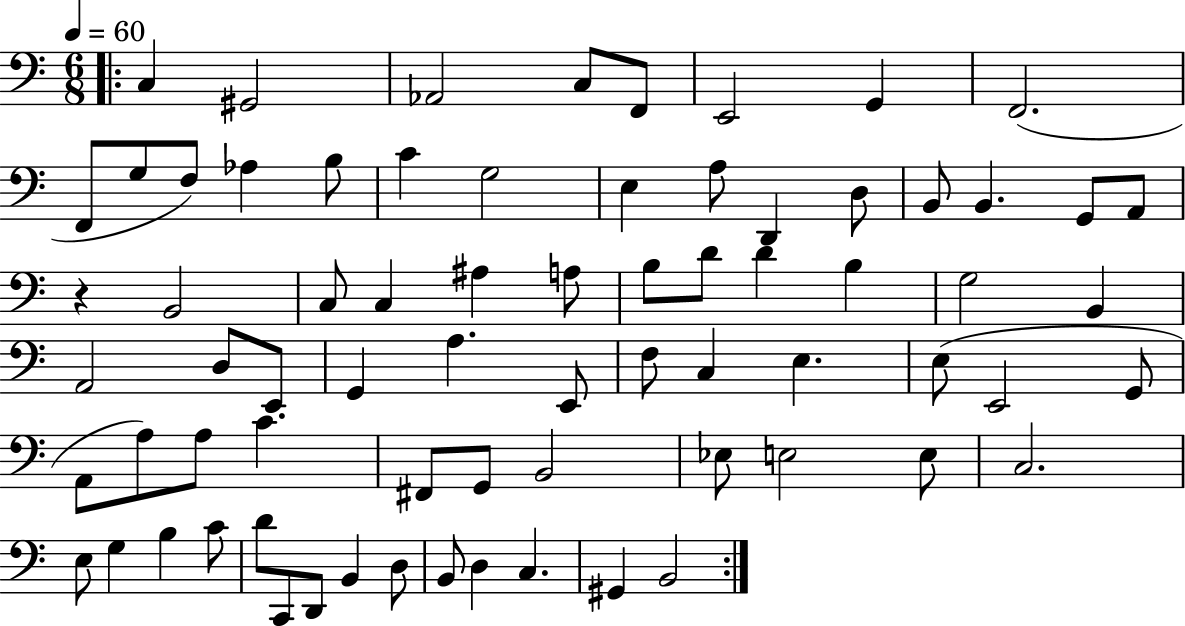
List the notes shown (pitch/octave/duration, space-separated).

C3/q G#2/h Ab2/h C3/e F2/e E2/h G2/q F2/h. F2/e G3/e F3/e Ab3/q B3/e C4/q G3/h E3/q A3/e D2/q D3/e B2/e B2/q. G2/e A2/e R/q B2/h C3/e C3/q A#3/q A3/e B3/e D4/e D4/q B3/q G3/h B2/q A2/h D3/e E2/e G2/q A3/q. E2/e F3/e C3/q E3/q. E3/e E2/h G2/e A2/e A3/e A3/e C4/q. F#2/e G2/e B2/h Eb3/e E3/h E3/e C3/h. E3/e G3/q B3/q C4/e D4/e C2/e D2/e B2/q D3/e B2/e D3/q C3/q. G#2/q B2/h